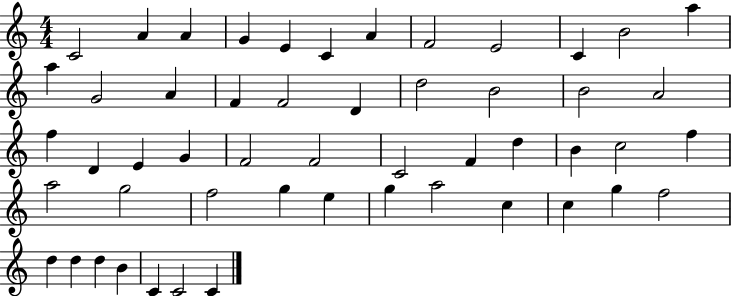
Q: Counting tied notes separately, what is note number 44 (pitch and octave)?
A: G5